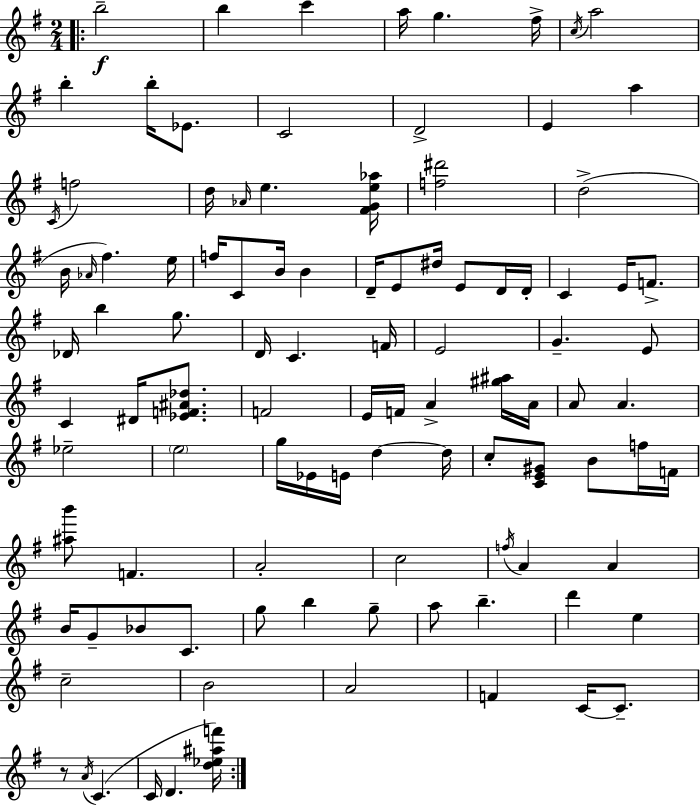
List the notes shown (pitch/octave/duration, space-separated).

B5/h B5/q C6/q A5/s G5/q. F#5/s {C5/s} A5/h B5/q B5/s Eb4/e. C4/h D4/h E4/q A5/q {C4/s} F5/h D5/s {Ab4/s} E5/q. [F#4,G4,E5,Ab5]/s [F5,D#6]/h D5/h B4/s {Ab4/s} F#5/q. E5/s F5/s C4/e B4/s B4/q D4/s E4/e D#5/s E4/e D4/s D4/s C4/q E4/s F4/e. Db4/s B5/q G5/e. D4/s C4/q. F4/s E4/h G4/q. E4/e C4/q D#4/s [Eb4,F4,A#4,Db5]/e. F4/h E4/s F4/s A4/q [G#5,A#5]/s A4/s A4/e A4/q. Eb5/h E5/h G5/s Eb4/s E4/s D5/q D5/s C5/e [C4,E4,G#4]/e B4/e F5/s F4/s [A#5,B6]/e F4/q. A4/h C5/h {F5/s} A4/q A4/q B4/s G4/e Bb4/e C4/e. G5/e B5/q G5/e A5/e B5/q. D6/q E5/q C5/h B4/h A4/h F4/q C4/s C4/e. R/e {A4/s} C4/q. C4/s D4/q. [D5,Eb5,A#5,F6]/s